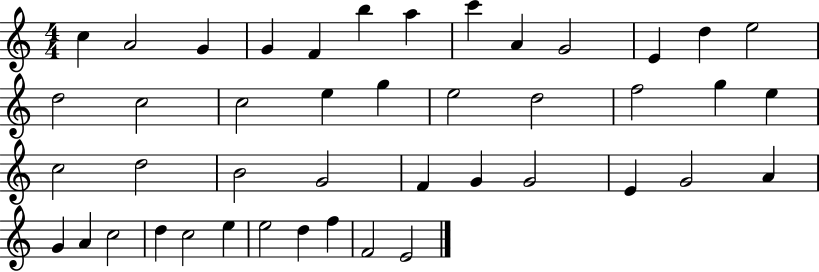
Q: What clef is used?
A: treble